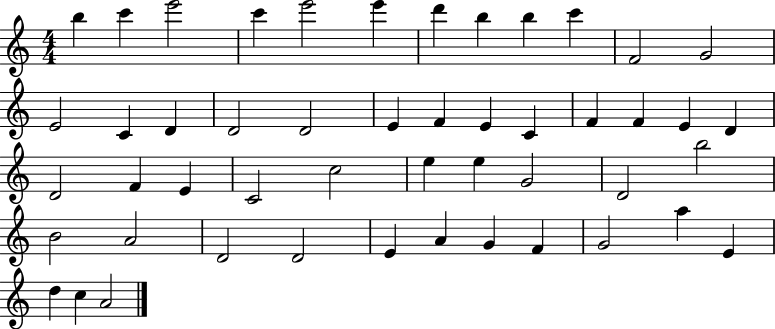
{
  \clef treble
  \numericTimeSignature
  \time 4/4
  \key c \major
  b''4 c'''4 e'''2 | c'''4 e'''2 e'''4 | d'''4 b''4 b''4 c'''4 | f'2 g'2 | \break e'2 c'4 d'4 | d'2 d'2 | e'4 f'4 e'4 c'4 | f'4 f'4 e'4 d'4 | \break d'2 f'4 e'4 | c'2 c''2 | e''4 e''4 g'2 | d'2 b''2 | \break b'2 a'2 | d'2 d'2 | e'4 a'4 g'4 f'4 | g'2 a''4 e'4 | \break d''4 c''4 a'2 | \bar "|."
}